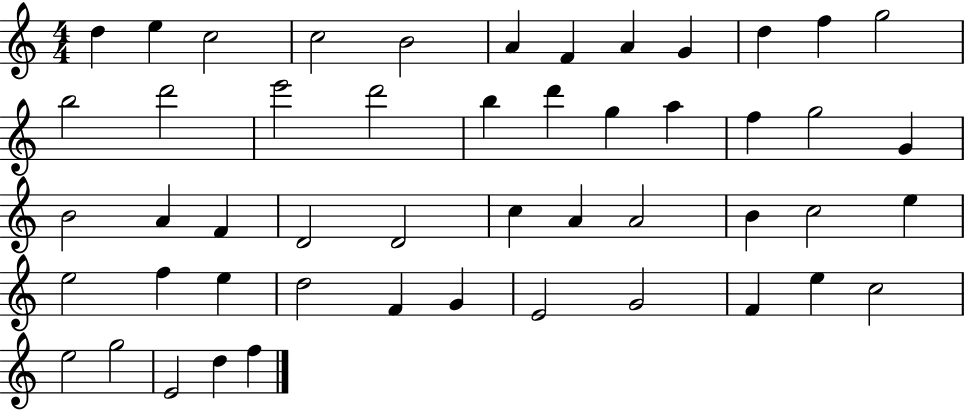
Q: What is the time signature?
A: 4/4